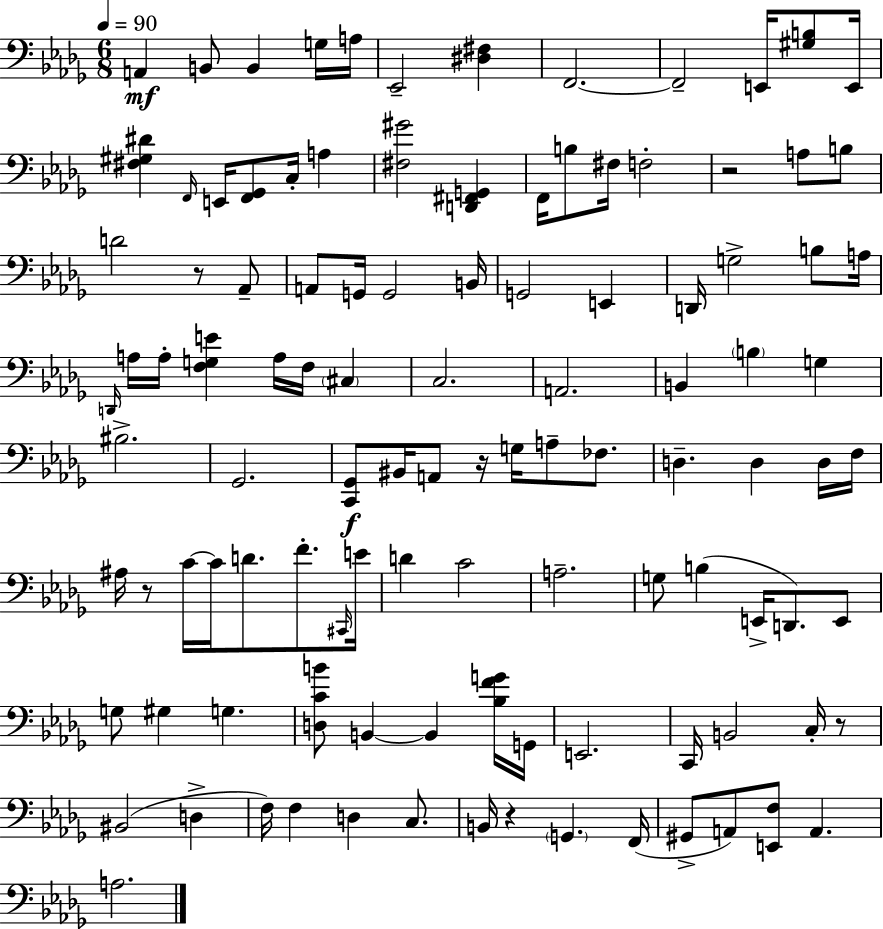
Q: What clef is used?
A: bass